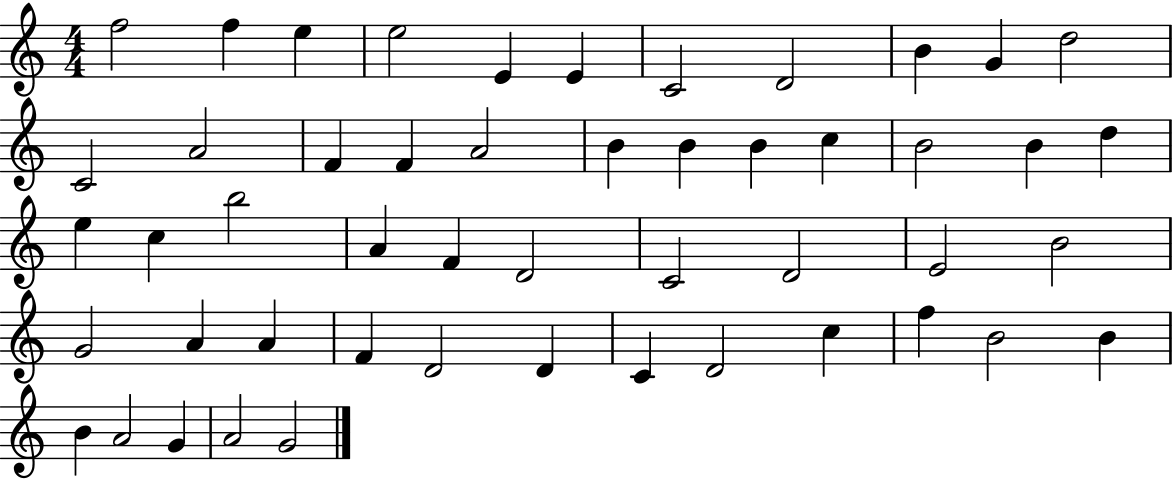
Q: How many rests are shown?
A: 0